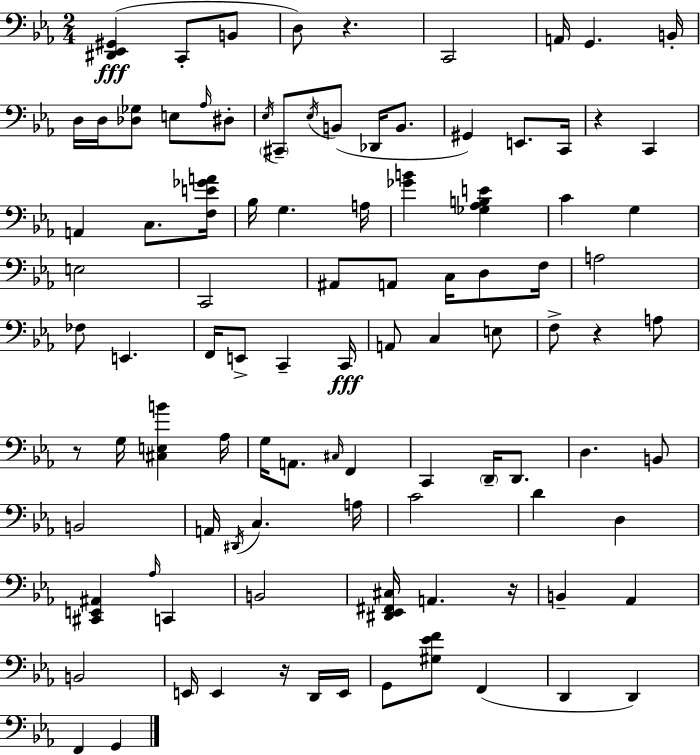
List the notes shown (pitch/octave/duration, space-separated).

[D#2,Eb2,G#2]/q C2/e B2/e D3/e R/q. C2/h A2/s G2/q. B2/s D3/s D3/s [Db3,Gb3]/e E3/e {Ab3/s} D#3/e {Eb3/s} C#2/e {Eb3/s} B2/e Db2/s B2/e. G#2/q E2/e. C2/s R/q C2/q A2/q C3/e. [F3,E4,Gb4,A4]/s Bb3/s G3/q. A3/s [Gb4,B4]/q [Gb3,Ab3,B3,E4]/q C4/q G3/q E3/h C2/h A#2/e A2/e C3/s D3/e F3/s A3/h Fb3/e E2/q. F2/s E2/e C2/q C2/s A2/e C3/q E3/e F3/e R/q A3/e R/e G3/s [C#3,E3,B4]/q Ab3/s G3/s A2/e. {C#3/s} F2/q C2/q D2/s D2/e. D3/q. B2/e B2/h A2/s {D#2/s} C3/q. A3/s C4/h D4/q D3/q [C#2,E2,A#2]/q {Ab3/s} C2/q B2/h [D#2,Eb2,F#2,C#3]/s A2/q. R/s B2/q Ab2/q B2/h E2/s E2/q R/s D2/s E2/s G2/e [G#3,Eb4,F4]/e F2/q D2/q D2/q F2/q G2/q